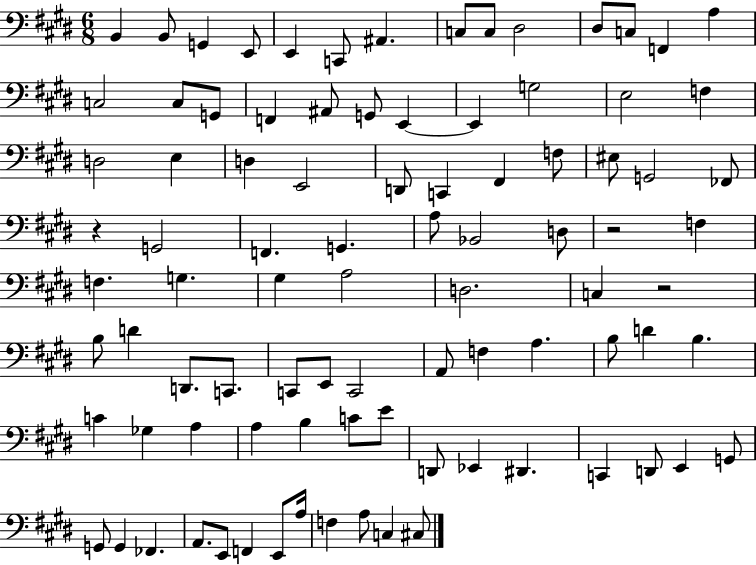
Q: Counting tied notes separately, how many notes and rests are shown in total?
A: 91